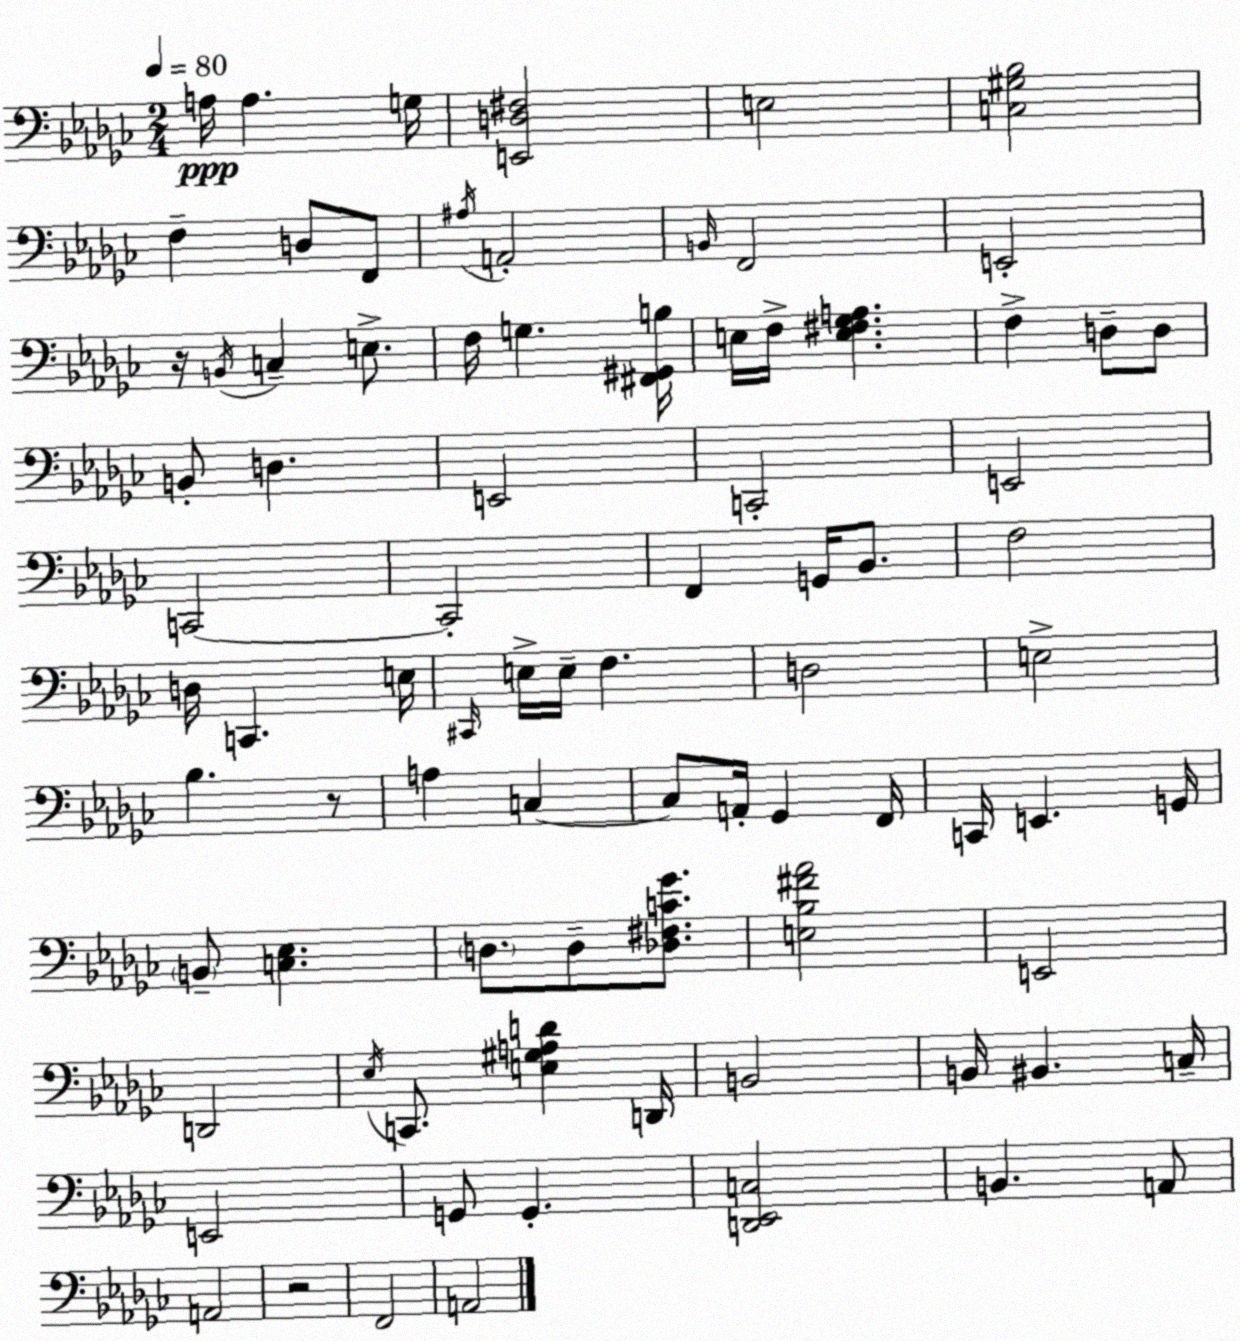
X:1
T:
M:2/4
L:1/8
Q:1/4=80
K:Ebm clef=bass
!ppp!=A,/2 =A,3 =G,/2 | [=E,,=D,^F,]4 | =E,4 | [=C,^G,B,]4 |
!tenuto!F,2 =D, F,, | {/^A,/2} .=A,,4 | {=B,,/2} F,,4 | .=E,,4 |
z/2 {/=B,,/2} !tenuto!=C,2 !accent!=E,3/2 | F,/2 =G,3 [^F,,^G,,=B,]/2 | =E,/2 !accent!F,/2 [=E,^F,G,=A,]3 | !accent!F,2 !tenuto!=D, =D, |
.=B,, =D,3 | =E,,4 | .=C,,4 | =E,,4 |
=C,,4- | .=C,,4 | F,,2 =G,,/2 B,,3/2 | F,4 |
=D,/2 =C,,3 =E,/2 | {^C,,/2} !accent!=E,/2 !tenuto!=E,/2 F,3 | =D,4 | !accent!=E,4 |
B,3 z | =A,2 =C,2- | =C, .=A,,/2 G,,2 F,,/2 | =C,,/2 =E,,3 =G,,/2 |
!tenuto!=B,, [=C,E,]3 | =D,3/2 !tenuto!=D, [_D,^F,=CG]3/2 | [=E,B,^FA]4 | =E,,4 |
=D,,4 | {/E,/2} =C,,3/2 [=E,^G,=A,=D]2 =D,,/2 | =B,,4 | =B,,/2 ^B,,3 !tenuto!=C,/2 |
=E,,4 | =G,, .=G,,3 | [=D,,E,,=C,]4 | =B,,3 =A,, |
=A,,4 | z4 | F,,4 | =A,,4 |]